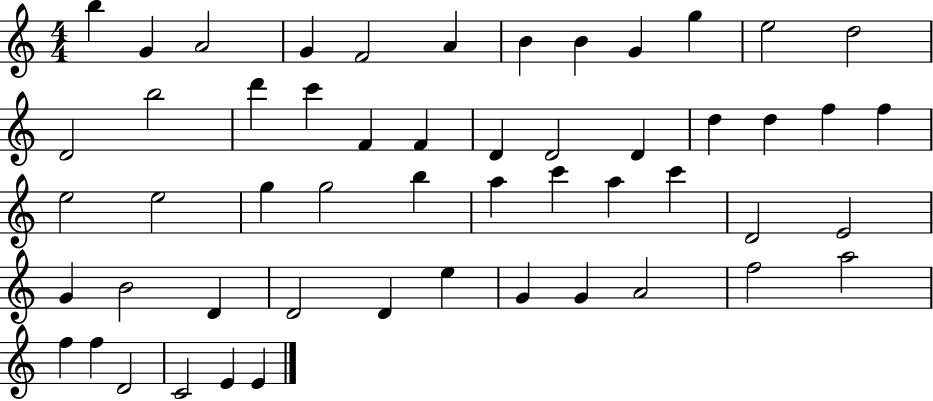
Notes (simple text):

B5/q G4/q A4/h G4/q F4/h A4/q B4/q B4/q G4/q G5/q E5/h D5/h D4/h B5/h D6/q C6/q F4/q F4/q D4/q D4/h D4/q D5/q D5/q F5/q F5/q E5/h E5/h G5/q G5/h B5/q A5/q C6/q A5/q C6/q D4/h E4/h G4/q B4/h D4/q D4/h D4/q E5/q G4/q G4/q A4/h F5/h A5/h F5/q F5/q D4/h C4/h E4/q E4/q